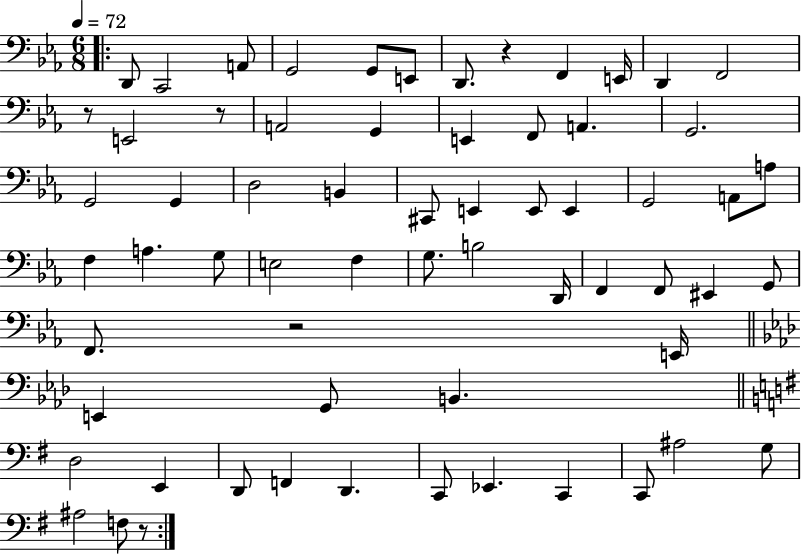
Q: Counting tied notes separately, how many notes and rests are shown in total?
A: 64